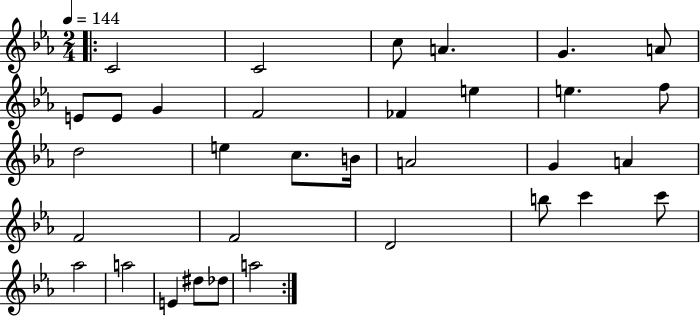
X:1
T:
M:2/4
L:1/8
Q:1/4=144
K:Eb
|: C4 | C4 | c =A3 | G3 =A |
=E =E G2 | F4 | _F2 =e2 | =e3 f |
d4 | =e2 c3/2 =B/2 | =A4 | G2 =A2 |
F4 | F4 | D4 | =b c'2 c' |
a4 | =a4 | =E2 ^d _d | =a4 :|